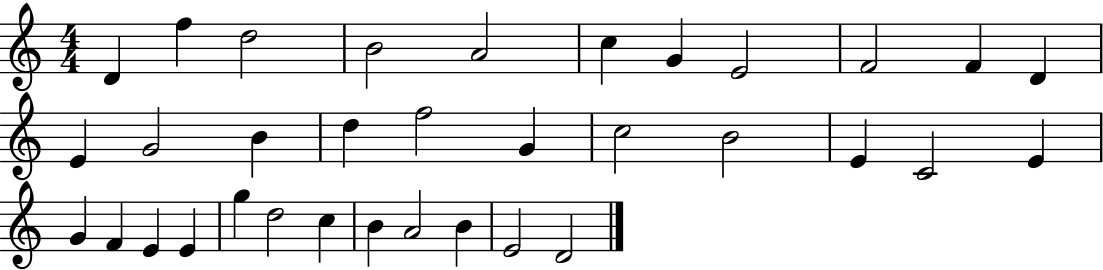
X:1
T:
M:4/4
L:1/8
K:C
D2 f2 d4 | B4 A4 | c2 G2 E4 | F4 F2 D2 |
E2 G4 B2 | d2 f4 G2 | c4 B4 | E2 C4 E2 |
G2 F2 E2 E2 | g2 d4 c2 | B2 A4 B2 | E4 D4 |]